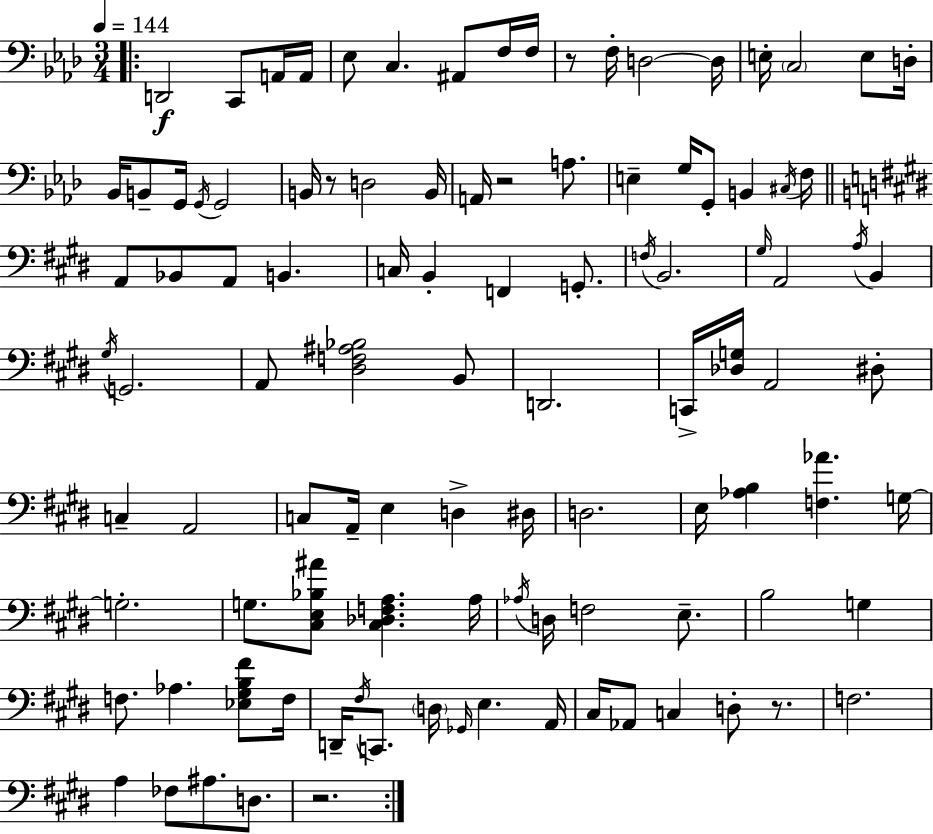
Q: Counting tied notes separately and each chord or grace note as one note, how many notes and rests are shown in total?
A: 104